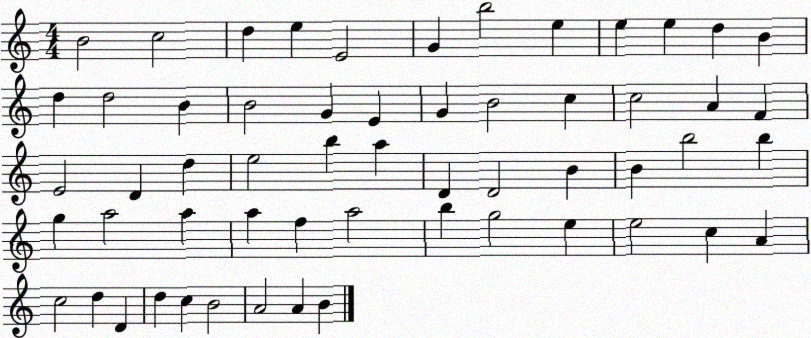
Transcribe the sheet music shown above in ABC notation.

X:1
T:
M:4/4
L:1/8
K:C
B4 c4 | d2 e2 E4 | G2 b4 e2 | e2 e2 d2 B2 |
d2 d4 B2 | B4 G2 E2 | G2 B4 c2 | c4 A2 F2 |
E4 D2 d2 | e4 b2 a2 | D2 D4 B2 | B2 b4 b2 |
g2 a4 a2 | a2 f2 a4 | b2 g4 e2 | e4 c2 A2 |
c4 d2 D2 | d2 c2 B4 | A4 A2 B2 |]